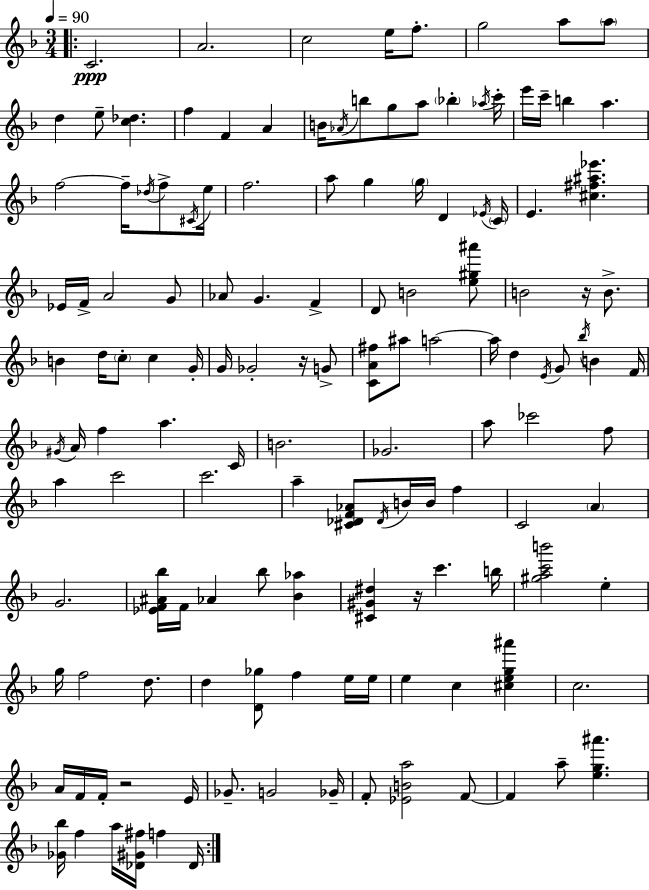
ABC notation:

X:1
T:
M:3/4
L:1/8
Q:1/4=90
K:Dm
|: !ppp!C6 | A6 | c4 e/2 .f3/2 | g4 a a |
d2 !tenuto!e [c_d]3 | f2 F2 A2 | =B/2 {/_A/2} =b g =a ._b2 {/_a/2} .c'/2 | e'/2 !tenuto!c'/2 =b2 a3 |
f4- !tenuto!f/2 {/_d/2} !accent!f {/^C/2} e/2 | f6 | a g2 g/2 D2 {/_E/2} C/2 | E3 [^c^f^a_e']3 |
_E/2 !accent!F/2 A4 G | _A G3 !accent!F2 | D =B4 [e^g^a'] | =B4 z/2 !accent!=B3/2 |
=B2 d/2 .c c2 .G/2 | G/2 ._G4 z/2 !accent!=G | [CA^f] ^a =a4- | a/2 d2 {/E/2} G {/b/2} =B2 F/2 |
{/^G/2} A/2 f2 a3 C/2 | =B6 | _G6 | a _c'4 f |
a2 c'4 | c'6 | !tenuto!a2 [^C_DF_A] {/_D/2} =B/2 =B/2 f2 | C4 A2 |
G6 | [_EF^Ab]/2 F/2 _A2 b [B_a]2 | [^C^G^d]2 z/2 =c'3 =b/2 | [^gac'=b']4 .e2 |
g/2 f4 d3/2 | d2 [D_g] f2 e/2 e/2 | e2 c2 [^ceg^a']2 | c6 |
A/2 F/2 .F/2 z4 E/2 | !tenuto!_G3/2 =G4 !tenuto!_G/2 | .F [_E=Ba]4 F- | F2 !tenuto!a [eg^a']3 |
[_Gb]/2 f2 a/2 [_D^G^f]/2 =f2 _D/2 :|